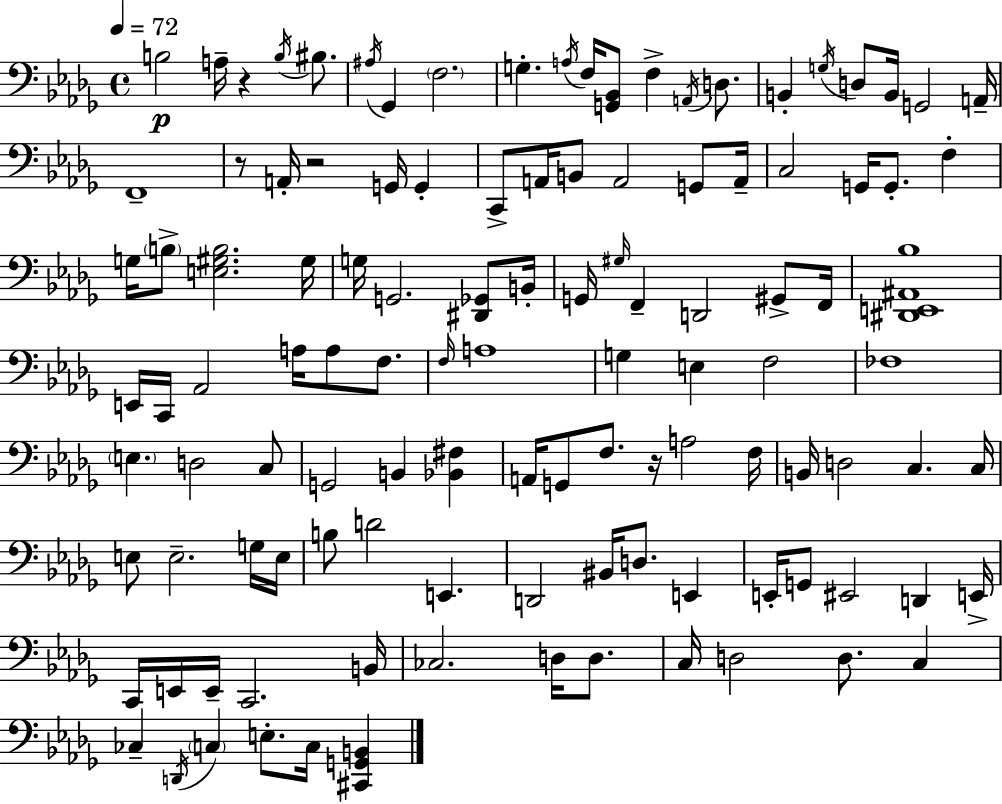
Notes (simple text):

B3/h A3/s R/q {B3/s} B#3/e. {A#3/s} Gb2/q F3/h. G3/q. {A3/s} F3/s [G2,Bb2]/e F3/q {A2/s} D3/e. B2/q {G3/s} D3/e B2/s G2/h A2/s F2/w R/e A2/s R/h G2/s G2/q C2/e A2/s B2/e A2/h G2/e A2/s C3/h G2/s G2/e. F3/q G3/s B3/e [E3,G#3,B3]/h. G#3/s G3/s G2/h. [D#2,Gb2]/e B2/s G2/s {G#3/s} F2/q D2/h G#2/e F2/s [D#2,E2,A#2,Bb3]/w E2/s C2/s Ab2/h A3/s A3/e F3/e. {F3/s} A3/w G3/q E3/q F3/h Fb3/w E3/q. D3/h C3/e G2/h B2/q [Bb2,F#3]/q A2/s G2/e F3/e. R/s A3/h F3/s B2/s D3/h C3/q. C3/s E3/e E3/h. G3/s E3/s B3/e D4/h E2/q. D2/h B#2/s D3/e. E2/q E2/s G2/e E#2/h D2/q E2/s C2/s E2/s E2/s C2/h. B2/s Cb3/h. D3/s D3/e. C3/s D3/h D3/e. C3/q Cb3/q {D2/s} C3/q E3/e. C3/s [C#2,G2,B2]/q